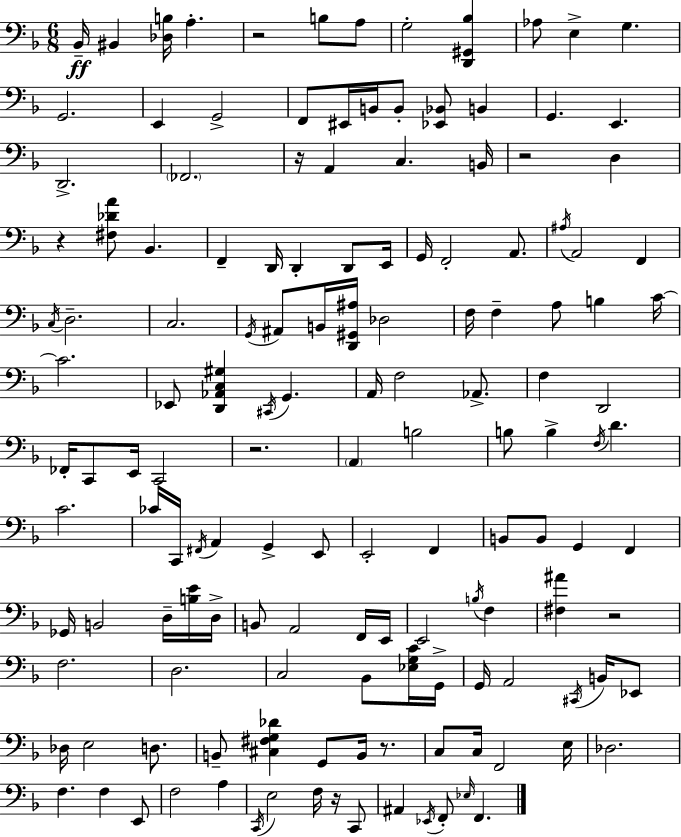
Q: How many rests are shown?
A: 8